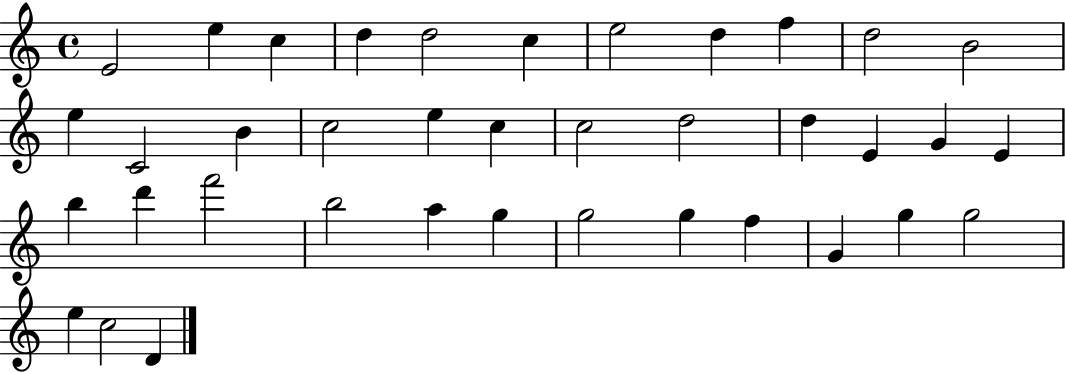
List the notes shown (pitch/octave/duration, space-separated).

E4/h E5/q C5/q D5/q D5/h C5/q E5/h D5/q F5/q D5/h B4/h E5/q C4/h B4/q C5/h E5/q C5/q C5/h D5/h D5/q E4/q G4/q E4/q B5/q D6/q F6/h B5/h A5/q G5/q G5/h G5/q F5/q G4/q G5/q G5/h E5/q C5/h D4/q